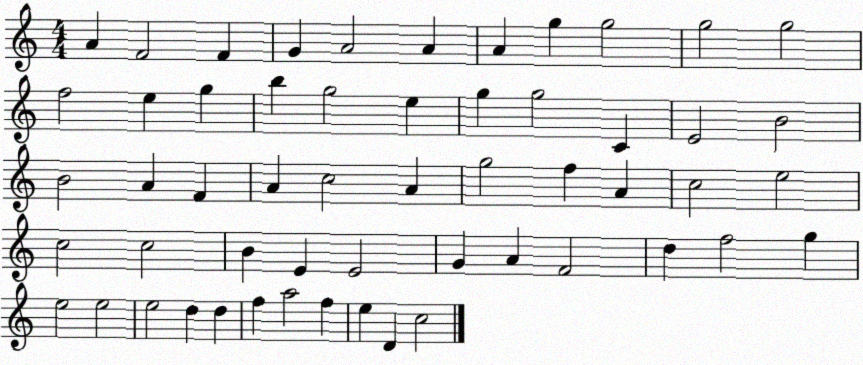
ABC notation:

X:1
T:
M:4/4
L:1/8
K:C
A2 F4 F2 | G2 A4 A2 | A2 g2 g4 | g4 g4 |
f4 e2 g2 | b2 g4 e2 | g2 g4 C2 | E4 B4 |
B4 A2 F2 | A2 c4 A2 | g4 f2 A2 | c4 e4 |
c4 c4 | B2 E2 E4 | G2 A2 F4 | d2 f4 g2 |
e4 e4 | e4 d2 d2 | f2 a4 f2 | e2 D2 c4 |]